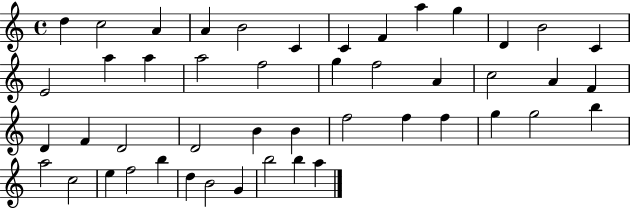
{
  \clef treble
  \time 4/4
  \defaultTimeSignature
  \key c \major
  d''4 c''2 a'4 | a'4 b'2 c'4 | c'4 f'4 a''4 g''4 | d'4 b'2 c'4 | \break e'2 a''4 a''4 | a''2 f''2 | g''4 f''2 a'4 | c''2 a'4 f'4 | \break d'4 f'4 d'2 | d'2 b'4 b'4 | f''2 f''4 f''4 | g''4 g''2 b''4 | \break a''2 c''2 | e''4 f''2 b''4 | d''4 b'2 g'4 | b''2 b''4 a''4 | \break \bar "|."
}